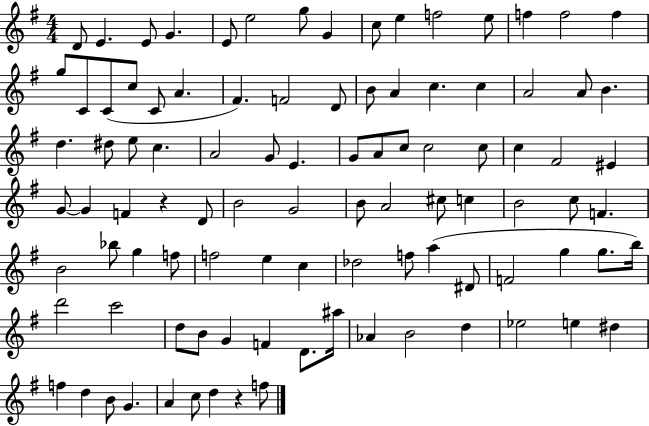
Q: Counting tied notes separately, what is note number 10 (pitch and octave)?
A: E5